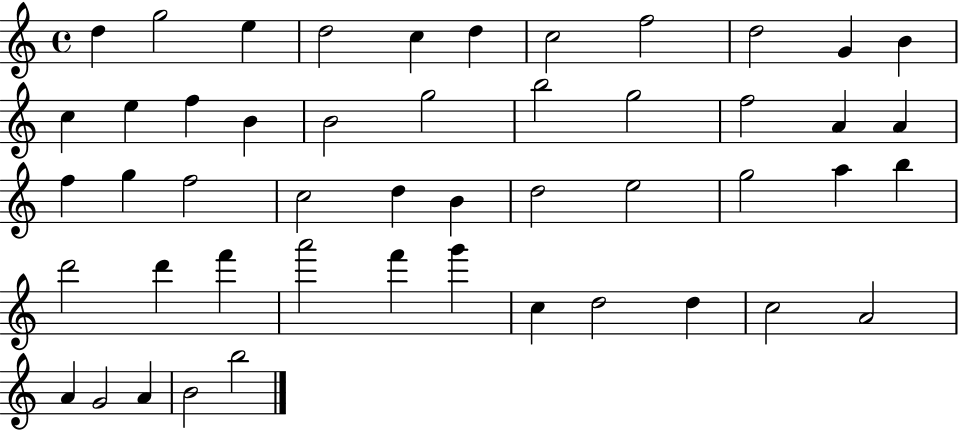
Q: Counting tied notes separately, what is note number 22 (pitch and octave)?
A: A4